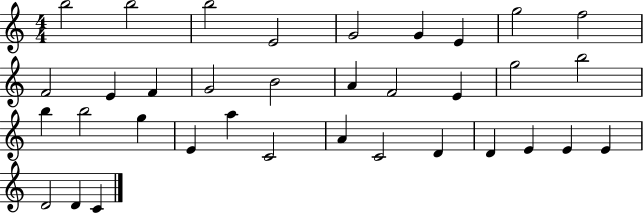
X:1
T:
M:4/4
L:1/8
K:C
b4 b4 | b4 E4 | G4 G2 E2 | g4 f4 |
F4 E2 F2 | G4 B4 | A2 F4 E2 | g4 b4 |
b2 b4 g2 | E2 a2 C4 | A2 C4 D2 | D2 E2 E2 E2 |
D4 D2 C2 |]